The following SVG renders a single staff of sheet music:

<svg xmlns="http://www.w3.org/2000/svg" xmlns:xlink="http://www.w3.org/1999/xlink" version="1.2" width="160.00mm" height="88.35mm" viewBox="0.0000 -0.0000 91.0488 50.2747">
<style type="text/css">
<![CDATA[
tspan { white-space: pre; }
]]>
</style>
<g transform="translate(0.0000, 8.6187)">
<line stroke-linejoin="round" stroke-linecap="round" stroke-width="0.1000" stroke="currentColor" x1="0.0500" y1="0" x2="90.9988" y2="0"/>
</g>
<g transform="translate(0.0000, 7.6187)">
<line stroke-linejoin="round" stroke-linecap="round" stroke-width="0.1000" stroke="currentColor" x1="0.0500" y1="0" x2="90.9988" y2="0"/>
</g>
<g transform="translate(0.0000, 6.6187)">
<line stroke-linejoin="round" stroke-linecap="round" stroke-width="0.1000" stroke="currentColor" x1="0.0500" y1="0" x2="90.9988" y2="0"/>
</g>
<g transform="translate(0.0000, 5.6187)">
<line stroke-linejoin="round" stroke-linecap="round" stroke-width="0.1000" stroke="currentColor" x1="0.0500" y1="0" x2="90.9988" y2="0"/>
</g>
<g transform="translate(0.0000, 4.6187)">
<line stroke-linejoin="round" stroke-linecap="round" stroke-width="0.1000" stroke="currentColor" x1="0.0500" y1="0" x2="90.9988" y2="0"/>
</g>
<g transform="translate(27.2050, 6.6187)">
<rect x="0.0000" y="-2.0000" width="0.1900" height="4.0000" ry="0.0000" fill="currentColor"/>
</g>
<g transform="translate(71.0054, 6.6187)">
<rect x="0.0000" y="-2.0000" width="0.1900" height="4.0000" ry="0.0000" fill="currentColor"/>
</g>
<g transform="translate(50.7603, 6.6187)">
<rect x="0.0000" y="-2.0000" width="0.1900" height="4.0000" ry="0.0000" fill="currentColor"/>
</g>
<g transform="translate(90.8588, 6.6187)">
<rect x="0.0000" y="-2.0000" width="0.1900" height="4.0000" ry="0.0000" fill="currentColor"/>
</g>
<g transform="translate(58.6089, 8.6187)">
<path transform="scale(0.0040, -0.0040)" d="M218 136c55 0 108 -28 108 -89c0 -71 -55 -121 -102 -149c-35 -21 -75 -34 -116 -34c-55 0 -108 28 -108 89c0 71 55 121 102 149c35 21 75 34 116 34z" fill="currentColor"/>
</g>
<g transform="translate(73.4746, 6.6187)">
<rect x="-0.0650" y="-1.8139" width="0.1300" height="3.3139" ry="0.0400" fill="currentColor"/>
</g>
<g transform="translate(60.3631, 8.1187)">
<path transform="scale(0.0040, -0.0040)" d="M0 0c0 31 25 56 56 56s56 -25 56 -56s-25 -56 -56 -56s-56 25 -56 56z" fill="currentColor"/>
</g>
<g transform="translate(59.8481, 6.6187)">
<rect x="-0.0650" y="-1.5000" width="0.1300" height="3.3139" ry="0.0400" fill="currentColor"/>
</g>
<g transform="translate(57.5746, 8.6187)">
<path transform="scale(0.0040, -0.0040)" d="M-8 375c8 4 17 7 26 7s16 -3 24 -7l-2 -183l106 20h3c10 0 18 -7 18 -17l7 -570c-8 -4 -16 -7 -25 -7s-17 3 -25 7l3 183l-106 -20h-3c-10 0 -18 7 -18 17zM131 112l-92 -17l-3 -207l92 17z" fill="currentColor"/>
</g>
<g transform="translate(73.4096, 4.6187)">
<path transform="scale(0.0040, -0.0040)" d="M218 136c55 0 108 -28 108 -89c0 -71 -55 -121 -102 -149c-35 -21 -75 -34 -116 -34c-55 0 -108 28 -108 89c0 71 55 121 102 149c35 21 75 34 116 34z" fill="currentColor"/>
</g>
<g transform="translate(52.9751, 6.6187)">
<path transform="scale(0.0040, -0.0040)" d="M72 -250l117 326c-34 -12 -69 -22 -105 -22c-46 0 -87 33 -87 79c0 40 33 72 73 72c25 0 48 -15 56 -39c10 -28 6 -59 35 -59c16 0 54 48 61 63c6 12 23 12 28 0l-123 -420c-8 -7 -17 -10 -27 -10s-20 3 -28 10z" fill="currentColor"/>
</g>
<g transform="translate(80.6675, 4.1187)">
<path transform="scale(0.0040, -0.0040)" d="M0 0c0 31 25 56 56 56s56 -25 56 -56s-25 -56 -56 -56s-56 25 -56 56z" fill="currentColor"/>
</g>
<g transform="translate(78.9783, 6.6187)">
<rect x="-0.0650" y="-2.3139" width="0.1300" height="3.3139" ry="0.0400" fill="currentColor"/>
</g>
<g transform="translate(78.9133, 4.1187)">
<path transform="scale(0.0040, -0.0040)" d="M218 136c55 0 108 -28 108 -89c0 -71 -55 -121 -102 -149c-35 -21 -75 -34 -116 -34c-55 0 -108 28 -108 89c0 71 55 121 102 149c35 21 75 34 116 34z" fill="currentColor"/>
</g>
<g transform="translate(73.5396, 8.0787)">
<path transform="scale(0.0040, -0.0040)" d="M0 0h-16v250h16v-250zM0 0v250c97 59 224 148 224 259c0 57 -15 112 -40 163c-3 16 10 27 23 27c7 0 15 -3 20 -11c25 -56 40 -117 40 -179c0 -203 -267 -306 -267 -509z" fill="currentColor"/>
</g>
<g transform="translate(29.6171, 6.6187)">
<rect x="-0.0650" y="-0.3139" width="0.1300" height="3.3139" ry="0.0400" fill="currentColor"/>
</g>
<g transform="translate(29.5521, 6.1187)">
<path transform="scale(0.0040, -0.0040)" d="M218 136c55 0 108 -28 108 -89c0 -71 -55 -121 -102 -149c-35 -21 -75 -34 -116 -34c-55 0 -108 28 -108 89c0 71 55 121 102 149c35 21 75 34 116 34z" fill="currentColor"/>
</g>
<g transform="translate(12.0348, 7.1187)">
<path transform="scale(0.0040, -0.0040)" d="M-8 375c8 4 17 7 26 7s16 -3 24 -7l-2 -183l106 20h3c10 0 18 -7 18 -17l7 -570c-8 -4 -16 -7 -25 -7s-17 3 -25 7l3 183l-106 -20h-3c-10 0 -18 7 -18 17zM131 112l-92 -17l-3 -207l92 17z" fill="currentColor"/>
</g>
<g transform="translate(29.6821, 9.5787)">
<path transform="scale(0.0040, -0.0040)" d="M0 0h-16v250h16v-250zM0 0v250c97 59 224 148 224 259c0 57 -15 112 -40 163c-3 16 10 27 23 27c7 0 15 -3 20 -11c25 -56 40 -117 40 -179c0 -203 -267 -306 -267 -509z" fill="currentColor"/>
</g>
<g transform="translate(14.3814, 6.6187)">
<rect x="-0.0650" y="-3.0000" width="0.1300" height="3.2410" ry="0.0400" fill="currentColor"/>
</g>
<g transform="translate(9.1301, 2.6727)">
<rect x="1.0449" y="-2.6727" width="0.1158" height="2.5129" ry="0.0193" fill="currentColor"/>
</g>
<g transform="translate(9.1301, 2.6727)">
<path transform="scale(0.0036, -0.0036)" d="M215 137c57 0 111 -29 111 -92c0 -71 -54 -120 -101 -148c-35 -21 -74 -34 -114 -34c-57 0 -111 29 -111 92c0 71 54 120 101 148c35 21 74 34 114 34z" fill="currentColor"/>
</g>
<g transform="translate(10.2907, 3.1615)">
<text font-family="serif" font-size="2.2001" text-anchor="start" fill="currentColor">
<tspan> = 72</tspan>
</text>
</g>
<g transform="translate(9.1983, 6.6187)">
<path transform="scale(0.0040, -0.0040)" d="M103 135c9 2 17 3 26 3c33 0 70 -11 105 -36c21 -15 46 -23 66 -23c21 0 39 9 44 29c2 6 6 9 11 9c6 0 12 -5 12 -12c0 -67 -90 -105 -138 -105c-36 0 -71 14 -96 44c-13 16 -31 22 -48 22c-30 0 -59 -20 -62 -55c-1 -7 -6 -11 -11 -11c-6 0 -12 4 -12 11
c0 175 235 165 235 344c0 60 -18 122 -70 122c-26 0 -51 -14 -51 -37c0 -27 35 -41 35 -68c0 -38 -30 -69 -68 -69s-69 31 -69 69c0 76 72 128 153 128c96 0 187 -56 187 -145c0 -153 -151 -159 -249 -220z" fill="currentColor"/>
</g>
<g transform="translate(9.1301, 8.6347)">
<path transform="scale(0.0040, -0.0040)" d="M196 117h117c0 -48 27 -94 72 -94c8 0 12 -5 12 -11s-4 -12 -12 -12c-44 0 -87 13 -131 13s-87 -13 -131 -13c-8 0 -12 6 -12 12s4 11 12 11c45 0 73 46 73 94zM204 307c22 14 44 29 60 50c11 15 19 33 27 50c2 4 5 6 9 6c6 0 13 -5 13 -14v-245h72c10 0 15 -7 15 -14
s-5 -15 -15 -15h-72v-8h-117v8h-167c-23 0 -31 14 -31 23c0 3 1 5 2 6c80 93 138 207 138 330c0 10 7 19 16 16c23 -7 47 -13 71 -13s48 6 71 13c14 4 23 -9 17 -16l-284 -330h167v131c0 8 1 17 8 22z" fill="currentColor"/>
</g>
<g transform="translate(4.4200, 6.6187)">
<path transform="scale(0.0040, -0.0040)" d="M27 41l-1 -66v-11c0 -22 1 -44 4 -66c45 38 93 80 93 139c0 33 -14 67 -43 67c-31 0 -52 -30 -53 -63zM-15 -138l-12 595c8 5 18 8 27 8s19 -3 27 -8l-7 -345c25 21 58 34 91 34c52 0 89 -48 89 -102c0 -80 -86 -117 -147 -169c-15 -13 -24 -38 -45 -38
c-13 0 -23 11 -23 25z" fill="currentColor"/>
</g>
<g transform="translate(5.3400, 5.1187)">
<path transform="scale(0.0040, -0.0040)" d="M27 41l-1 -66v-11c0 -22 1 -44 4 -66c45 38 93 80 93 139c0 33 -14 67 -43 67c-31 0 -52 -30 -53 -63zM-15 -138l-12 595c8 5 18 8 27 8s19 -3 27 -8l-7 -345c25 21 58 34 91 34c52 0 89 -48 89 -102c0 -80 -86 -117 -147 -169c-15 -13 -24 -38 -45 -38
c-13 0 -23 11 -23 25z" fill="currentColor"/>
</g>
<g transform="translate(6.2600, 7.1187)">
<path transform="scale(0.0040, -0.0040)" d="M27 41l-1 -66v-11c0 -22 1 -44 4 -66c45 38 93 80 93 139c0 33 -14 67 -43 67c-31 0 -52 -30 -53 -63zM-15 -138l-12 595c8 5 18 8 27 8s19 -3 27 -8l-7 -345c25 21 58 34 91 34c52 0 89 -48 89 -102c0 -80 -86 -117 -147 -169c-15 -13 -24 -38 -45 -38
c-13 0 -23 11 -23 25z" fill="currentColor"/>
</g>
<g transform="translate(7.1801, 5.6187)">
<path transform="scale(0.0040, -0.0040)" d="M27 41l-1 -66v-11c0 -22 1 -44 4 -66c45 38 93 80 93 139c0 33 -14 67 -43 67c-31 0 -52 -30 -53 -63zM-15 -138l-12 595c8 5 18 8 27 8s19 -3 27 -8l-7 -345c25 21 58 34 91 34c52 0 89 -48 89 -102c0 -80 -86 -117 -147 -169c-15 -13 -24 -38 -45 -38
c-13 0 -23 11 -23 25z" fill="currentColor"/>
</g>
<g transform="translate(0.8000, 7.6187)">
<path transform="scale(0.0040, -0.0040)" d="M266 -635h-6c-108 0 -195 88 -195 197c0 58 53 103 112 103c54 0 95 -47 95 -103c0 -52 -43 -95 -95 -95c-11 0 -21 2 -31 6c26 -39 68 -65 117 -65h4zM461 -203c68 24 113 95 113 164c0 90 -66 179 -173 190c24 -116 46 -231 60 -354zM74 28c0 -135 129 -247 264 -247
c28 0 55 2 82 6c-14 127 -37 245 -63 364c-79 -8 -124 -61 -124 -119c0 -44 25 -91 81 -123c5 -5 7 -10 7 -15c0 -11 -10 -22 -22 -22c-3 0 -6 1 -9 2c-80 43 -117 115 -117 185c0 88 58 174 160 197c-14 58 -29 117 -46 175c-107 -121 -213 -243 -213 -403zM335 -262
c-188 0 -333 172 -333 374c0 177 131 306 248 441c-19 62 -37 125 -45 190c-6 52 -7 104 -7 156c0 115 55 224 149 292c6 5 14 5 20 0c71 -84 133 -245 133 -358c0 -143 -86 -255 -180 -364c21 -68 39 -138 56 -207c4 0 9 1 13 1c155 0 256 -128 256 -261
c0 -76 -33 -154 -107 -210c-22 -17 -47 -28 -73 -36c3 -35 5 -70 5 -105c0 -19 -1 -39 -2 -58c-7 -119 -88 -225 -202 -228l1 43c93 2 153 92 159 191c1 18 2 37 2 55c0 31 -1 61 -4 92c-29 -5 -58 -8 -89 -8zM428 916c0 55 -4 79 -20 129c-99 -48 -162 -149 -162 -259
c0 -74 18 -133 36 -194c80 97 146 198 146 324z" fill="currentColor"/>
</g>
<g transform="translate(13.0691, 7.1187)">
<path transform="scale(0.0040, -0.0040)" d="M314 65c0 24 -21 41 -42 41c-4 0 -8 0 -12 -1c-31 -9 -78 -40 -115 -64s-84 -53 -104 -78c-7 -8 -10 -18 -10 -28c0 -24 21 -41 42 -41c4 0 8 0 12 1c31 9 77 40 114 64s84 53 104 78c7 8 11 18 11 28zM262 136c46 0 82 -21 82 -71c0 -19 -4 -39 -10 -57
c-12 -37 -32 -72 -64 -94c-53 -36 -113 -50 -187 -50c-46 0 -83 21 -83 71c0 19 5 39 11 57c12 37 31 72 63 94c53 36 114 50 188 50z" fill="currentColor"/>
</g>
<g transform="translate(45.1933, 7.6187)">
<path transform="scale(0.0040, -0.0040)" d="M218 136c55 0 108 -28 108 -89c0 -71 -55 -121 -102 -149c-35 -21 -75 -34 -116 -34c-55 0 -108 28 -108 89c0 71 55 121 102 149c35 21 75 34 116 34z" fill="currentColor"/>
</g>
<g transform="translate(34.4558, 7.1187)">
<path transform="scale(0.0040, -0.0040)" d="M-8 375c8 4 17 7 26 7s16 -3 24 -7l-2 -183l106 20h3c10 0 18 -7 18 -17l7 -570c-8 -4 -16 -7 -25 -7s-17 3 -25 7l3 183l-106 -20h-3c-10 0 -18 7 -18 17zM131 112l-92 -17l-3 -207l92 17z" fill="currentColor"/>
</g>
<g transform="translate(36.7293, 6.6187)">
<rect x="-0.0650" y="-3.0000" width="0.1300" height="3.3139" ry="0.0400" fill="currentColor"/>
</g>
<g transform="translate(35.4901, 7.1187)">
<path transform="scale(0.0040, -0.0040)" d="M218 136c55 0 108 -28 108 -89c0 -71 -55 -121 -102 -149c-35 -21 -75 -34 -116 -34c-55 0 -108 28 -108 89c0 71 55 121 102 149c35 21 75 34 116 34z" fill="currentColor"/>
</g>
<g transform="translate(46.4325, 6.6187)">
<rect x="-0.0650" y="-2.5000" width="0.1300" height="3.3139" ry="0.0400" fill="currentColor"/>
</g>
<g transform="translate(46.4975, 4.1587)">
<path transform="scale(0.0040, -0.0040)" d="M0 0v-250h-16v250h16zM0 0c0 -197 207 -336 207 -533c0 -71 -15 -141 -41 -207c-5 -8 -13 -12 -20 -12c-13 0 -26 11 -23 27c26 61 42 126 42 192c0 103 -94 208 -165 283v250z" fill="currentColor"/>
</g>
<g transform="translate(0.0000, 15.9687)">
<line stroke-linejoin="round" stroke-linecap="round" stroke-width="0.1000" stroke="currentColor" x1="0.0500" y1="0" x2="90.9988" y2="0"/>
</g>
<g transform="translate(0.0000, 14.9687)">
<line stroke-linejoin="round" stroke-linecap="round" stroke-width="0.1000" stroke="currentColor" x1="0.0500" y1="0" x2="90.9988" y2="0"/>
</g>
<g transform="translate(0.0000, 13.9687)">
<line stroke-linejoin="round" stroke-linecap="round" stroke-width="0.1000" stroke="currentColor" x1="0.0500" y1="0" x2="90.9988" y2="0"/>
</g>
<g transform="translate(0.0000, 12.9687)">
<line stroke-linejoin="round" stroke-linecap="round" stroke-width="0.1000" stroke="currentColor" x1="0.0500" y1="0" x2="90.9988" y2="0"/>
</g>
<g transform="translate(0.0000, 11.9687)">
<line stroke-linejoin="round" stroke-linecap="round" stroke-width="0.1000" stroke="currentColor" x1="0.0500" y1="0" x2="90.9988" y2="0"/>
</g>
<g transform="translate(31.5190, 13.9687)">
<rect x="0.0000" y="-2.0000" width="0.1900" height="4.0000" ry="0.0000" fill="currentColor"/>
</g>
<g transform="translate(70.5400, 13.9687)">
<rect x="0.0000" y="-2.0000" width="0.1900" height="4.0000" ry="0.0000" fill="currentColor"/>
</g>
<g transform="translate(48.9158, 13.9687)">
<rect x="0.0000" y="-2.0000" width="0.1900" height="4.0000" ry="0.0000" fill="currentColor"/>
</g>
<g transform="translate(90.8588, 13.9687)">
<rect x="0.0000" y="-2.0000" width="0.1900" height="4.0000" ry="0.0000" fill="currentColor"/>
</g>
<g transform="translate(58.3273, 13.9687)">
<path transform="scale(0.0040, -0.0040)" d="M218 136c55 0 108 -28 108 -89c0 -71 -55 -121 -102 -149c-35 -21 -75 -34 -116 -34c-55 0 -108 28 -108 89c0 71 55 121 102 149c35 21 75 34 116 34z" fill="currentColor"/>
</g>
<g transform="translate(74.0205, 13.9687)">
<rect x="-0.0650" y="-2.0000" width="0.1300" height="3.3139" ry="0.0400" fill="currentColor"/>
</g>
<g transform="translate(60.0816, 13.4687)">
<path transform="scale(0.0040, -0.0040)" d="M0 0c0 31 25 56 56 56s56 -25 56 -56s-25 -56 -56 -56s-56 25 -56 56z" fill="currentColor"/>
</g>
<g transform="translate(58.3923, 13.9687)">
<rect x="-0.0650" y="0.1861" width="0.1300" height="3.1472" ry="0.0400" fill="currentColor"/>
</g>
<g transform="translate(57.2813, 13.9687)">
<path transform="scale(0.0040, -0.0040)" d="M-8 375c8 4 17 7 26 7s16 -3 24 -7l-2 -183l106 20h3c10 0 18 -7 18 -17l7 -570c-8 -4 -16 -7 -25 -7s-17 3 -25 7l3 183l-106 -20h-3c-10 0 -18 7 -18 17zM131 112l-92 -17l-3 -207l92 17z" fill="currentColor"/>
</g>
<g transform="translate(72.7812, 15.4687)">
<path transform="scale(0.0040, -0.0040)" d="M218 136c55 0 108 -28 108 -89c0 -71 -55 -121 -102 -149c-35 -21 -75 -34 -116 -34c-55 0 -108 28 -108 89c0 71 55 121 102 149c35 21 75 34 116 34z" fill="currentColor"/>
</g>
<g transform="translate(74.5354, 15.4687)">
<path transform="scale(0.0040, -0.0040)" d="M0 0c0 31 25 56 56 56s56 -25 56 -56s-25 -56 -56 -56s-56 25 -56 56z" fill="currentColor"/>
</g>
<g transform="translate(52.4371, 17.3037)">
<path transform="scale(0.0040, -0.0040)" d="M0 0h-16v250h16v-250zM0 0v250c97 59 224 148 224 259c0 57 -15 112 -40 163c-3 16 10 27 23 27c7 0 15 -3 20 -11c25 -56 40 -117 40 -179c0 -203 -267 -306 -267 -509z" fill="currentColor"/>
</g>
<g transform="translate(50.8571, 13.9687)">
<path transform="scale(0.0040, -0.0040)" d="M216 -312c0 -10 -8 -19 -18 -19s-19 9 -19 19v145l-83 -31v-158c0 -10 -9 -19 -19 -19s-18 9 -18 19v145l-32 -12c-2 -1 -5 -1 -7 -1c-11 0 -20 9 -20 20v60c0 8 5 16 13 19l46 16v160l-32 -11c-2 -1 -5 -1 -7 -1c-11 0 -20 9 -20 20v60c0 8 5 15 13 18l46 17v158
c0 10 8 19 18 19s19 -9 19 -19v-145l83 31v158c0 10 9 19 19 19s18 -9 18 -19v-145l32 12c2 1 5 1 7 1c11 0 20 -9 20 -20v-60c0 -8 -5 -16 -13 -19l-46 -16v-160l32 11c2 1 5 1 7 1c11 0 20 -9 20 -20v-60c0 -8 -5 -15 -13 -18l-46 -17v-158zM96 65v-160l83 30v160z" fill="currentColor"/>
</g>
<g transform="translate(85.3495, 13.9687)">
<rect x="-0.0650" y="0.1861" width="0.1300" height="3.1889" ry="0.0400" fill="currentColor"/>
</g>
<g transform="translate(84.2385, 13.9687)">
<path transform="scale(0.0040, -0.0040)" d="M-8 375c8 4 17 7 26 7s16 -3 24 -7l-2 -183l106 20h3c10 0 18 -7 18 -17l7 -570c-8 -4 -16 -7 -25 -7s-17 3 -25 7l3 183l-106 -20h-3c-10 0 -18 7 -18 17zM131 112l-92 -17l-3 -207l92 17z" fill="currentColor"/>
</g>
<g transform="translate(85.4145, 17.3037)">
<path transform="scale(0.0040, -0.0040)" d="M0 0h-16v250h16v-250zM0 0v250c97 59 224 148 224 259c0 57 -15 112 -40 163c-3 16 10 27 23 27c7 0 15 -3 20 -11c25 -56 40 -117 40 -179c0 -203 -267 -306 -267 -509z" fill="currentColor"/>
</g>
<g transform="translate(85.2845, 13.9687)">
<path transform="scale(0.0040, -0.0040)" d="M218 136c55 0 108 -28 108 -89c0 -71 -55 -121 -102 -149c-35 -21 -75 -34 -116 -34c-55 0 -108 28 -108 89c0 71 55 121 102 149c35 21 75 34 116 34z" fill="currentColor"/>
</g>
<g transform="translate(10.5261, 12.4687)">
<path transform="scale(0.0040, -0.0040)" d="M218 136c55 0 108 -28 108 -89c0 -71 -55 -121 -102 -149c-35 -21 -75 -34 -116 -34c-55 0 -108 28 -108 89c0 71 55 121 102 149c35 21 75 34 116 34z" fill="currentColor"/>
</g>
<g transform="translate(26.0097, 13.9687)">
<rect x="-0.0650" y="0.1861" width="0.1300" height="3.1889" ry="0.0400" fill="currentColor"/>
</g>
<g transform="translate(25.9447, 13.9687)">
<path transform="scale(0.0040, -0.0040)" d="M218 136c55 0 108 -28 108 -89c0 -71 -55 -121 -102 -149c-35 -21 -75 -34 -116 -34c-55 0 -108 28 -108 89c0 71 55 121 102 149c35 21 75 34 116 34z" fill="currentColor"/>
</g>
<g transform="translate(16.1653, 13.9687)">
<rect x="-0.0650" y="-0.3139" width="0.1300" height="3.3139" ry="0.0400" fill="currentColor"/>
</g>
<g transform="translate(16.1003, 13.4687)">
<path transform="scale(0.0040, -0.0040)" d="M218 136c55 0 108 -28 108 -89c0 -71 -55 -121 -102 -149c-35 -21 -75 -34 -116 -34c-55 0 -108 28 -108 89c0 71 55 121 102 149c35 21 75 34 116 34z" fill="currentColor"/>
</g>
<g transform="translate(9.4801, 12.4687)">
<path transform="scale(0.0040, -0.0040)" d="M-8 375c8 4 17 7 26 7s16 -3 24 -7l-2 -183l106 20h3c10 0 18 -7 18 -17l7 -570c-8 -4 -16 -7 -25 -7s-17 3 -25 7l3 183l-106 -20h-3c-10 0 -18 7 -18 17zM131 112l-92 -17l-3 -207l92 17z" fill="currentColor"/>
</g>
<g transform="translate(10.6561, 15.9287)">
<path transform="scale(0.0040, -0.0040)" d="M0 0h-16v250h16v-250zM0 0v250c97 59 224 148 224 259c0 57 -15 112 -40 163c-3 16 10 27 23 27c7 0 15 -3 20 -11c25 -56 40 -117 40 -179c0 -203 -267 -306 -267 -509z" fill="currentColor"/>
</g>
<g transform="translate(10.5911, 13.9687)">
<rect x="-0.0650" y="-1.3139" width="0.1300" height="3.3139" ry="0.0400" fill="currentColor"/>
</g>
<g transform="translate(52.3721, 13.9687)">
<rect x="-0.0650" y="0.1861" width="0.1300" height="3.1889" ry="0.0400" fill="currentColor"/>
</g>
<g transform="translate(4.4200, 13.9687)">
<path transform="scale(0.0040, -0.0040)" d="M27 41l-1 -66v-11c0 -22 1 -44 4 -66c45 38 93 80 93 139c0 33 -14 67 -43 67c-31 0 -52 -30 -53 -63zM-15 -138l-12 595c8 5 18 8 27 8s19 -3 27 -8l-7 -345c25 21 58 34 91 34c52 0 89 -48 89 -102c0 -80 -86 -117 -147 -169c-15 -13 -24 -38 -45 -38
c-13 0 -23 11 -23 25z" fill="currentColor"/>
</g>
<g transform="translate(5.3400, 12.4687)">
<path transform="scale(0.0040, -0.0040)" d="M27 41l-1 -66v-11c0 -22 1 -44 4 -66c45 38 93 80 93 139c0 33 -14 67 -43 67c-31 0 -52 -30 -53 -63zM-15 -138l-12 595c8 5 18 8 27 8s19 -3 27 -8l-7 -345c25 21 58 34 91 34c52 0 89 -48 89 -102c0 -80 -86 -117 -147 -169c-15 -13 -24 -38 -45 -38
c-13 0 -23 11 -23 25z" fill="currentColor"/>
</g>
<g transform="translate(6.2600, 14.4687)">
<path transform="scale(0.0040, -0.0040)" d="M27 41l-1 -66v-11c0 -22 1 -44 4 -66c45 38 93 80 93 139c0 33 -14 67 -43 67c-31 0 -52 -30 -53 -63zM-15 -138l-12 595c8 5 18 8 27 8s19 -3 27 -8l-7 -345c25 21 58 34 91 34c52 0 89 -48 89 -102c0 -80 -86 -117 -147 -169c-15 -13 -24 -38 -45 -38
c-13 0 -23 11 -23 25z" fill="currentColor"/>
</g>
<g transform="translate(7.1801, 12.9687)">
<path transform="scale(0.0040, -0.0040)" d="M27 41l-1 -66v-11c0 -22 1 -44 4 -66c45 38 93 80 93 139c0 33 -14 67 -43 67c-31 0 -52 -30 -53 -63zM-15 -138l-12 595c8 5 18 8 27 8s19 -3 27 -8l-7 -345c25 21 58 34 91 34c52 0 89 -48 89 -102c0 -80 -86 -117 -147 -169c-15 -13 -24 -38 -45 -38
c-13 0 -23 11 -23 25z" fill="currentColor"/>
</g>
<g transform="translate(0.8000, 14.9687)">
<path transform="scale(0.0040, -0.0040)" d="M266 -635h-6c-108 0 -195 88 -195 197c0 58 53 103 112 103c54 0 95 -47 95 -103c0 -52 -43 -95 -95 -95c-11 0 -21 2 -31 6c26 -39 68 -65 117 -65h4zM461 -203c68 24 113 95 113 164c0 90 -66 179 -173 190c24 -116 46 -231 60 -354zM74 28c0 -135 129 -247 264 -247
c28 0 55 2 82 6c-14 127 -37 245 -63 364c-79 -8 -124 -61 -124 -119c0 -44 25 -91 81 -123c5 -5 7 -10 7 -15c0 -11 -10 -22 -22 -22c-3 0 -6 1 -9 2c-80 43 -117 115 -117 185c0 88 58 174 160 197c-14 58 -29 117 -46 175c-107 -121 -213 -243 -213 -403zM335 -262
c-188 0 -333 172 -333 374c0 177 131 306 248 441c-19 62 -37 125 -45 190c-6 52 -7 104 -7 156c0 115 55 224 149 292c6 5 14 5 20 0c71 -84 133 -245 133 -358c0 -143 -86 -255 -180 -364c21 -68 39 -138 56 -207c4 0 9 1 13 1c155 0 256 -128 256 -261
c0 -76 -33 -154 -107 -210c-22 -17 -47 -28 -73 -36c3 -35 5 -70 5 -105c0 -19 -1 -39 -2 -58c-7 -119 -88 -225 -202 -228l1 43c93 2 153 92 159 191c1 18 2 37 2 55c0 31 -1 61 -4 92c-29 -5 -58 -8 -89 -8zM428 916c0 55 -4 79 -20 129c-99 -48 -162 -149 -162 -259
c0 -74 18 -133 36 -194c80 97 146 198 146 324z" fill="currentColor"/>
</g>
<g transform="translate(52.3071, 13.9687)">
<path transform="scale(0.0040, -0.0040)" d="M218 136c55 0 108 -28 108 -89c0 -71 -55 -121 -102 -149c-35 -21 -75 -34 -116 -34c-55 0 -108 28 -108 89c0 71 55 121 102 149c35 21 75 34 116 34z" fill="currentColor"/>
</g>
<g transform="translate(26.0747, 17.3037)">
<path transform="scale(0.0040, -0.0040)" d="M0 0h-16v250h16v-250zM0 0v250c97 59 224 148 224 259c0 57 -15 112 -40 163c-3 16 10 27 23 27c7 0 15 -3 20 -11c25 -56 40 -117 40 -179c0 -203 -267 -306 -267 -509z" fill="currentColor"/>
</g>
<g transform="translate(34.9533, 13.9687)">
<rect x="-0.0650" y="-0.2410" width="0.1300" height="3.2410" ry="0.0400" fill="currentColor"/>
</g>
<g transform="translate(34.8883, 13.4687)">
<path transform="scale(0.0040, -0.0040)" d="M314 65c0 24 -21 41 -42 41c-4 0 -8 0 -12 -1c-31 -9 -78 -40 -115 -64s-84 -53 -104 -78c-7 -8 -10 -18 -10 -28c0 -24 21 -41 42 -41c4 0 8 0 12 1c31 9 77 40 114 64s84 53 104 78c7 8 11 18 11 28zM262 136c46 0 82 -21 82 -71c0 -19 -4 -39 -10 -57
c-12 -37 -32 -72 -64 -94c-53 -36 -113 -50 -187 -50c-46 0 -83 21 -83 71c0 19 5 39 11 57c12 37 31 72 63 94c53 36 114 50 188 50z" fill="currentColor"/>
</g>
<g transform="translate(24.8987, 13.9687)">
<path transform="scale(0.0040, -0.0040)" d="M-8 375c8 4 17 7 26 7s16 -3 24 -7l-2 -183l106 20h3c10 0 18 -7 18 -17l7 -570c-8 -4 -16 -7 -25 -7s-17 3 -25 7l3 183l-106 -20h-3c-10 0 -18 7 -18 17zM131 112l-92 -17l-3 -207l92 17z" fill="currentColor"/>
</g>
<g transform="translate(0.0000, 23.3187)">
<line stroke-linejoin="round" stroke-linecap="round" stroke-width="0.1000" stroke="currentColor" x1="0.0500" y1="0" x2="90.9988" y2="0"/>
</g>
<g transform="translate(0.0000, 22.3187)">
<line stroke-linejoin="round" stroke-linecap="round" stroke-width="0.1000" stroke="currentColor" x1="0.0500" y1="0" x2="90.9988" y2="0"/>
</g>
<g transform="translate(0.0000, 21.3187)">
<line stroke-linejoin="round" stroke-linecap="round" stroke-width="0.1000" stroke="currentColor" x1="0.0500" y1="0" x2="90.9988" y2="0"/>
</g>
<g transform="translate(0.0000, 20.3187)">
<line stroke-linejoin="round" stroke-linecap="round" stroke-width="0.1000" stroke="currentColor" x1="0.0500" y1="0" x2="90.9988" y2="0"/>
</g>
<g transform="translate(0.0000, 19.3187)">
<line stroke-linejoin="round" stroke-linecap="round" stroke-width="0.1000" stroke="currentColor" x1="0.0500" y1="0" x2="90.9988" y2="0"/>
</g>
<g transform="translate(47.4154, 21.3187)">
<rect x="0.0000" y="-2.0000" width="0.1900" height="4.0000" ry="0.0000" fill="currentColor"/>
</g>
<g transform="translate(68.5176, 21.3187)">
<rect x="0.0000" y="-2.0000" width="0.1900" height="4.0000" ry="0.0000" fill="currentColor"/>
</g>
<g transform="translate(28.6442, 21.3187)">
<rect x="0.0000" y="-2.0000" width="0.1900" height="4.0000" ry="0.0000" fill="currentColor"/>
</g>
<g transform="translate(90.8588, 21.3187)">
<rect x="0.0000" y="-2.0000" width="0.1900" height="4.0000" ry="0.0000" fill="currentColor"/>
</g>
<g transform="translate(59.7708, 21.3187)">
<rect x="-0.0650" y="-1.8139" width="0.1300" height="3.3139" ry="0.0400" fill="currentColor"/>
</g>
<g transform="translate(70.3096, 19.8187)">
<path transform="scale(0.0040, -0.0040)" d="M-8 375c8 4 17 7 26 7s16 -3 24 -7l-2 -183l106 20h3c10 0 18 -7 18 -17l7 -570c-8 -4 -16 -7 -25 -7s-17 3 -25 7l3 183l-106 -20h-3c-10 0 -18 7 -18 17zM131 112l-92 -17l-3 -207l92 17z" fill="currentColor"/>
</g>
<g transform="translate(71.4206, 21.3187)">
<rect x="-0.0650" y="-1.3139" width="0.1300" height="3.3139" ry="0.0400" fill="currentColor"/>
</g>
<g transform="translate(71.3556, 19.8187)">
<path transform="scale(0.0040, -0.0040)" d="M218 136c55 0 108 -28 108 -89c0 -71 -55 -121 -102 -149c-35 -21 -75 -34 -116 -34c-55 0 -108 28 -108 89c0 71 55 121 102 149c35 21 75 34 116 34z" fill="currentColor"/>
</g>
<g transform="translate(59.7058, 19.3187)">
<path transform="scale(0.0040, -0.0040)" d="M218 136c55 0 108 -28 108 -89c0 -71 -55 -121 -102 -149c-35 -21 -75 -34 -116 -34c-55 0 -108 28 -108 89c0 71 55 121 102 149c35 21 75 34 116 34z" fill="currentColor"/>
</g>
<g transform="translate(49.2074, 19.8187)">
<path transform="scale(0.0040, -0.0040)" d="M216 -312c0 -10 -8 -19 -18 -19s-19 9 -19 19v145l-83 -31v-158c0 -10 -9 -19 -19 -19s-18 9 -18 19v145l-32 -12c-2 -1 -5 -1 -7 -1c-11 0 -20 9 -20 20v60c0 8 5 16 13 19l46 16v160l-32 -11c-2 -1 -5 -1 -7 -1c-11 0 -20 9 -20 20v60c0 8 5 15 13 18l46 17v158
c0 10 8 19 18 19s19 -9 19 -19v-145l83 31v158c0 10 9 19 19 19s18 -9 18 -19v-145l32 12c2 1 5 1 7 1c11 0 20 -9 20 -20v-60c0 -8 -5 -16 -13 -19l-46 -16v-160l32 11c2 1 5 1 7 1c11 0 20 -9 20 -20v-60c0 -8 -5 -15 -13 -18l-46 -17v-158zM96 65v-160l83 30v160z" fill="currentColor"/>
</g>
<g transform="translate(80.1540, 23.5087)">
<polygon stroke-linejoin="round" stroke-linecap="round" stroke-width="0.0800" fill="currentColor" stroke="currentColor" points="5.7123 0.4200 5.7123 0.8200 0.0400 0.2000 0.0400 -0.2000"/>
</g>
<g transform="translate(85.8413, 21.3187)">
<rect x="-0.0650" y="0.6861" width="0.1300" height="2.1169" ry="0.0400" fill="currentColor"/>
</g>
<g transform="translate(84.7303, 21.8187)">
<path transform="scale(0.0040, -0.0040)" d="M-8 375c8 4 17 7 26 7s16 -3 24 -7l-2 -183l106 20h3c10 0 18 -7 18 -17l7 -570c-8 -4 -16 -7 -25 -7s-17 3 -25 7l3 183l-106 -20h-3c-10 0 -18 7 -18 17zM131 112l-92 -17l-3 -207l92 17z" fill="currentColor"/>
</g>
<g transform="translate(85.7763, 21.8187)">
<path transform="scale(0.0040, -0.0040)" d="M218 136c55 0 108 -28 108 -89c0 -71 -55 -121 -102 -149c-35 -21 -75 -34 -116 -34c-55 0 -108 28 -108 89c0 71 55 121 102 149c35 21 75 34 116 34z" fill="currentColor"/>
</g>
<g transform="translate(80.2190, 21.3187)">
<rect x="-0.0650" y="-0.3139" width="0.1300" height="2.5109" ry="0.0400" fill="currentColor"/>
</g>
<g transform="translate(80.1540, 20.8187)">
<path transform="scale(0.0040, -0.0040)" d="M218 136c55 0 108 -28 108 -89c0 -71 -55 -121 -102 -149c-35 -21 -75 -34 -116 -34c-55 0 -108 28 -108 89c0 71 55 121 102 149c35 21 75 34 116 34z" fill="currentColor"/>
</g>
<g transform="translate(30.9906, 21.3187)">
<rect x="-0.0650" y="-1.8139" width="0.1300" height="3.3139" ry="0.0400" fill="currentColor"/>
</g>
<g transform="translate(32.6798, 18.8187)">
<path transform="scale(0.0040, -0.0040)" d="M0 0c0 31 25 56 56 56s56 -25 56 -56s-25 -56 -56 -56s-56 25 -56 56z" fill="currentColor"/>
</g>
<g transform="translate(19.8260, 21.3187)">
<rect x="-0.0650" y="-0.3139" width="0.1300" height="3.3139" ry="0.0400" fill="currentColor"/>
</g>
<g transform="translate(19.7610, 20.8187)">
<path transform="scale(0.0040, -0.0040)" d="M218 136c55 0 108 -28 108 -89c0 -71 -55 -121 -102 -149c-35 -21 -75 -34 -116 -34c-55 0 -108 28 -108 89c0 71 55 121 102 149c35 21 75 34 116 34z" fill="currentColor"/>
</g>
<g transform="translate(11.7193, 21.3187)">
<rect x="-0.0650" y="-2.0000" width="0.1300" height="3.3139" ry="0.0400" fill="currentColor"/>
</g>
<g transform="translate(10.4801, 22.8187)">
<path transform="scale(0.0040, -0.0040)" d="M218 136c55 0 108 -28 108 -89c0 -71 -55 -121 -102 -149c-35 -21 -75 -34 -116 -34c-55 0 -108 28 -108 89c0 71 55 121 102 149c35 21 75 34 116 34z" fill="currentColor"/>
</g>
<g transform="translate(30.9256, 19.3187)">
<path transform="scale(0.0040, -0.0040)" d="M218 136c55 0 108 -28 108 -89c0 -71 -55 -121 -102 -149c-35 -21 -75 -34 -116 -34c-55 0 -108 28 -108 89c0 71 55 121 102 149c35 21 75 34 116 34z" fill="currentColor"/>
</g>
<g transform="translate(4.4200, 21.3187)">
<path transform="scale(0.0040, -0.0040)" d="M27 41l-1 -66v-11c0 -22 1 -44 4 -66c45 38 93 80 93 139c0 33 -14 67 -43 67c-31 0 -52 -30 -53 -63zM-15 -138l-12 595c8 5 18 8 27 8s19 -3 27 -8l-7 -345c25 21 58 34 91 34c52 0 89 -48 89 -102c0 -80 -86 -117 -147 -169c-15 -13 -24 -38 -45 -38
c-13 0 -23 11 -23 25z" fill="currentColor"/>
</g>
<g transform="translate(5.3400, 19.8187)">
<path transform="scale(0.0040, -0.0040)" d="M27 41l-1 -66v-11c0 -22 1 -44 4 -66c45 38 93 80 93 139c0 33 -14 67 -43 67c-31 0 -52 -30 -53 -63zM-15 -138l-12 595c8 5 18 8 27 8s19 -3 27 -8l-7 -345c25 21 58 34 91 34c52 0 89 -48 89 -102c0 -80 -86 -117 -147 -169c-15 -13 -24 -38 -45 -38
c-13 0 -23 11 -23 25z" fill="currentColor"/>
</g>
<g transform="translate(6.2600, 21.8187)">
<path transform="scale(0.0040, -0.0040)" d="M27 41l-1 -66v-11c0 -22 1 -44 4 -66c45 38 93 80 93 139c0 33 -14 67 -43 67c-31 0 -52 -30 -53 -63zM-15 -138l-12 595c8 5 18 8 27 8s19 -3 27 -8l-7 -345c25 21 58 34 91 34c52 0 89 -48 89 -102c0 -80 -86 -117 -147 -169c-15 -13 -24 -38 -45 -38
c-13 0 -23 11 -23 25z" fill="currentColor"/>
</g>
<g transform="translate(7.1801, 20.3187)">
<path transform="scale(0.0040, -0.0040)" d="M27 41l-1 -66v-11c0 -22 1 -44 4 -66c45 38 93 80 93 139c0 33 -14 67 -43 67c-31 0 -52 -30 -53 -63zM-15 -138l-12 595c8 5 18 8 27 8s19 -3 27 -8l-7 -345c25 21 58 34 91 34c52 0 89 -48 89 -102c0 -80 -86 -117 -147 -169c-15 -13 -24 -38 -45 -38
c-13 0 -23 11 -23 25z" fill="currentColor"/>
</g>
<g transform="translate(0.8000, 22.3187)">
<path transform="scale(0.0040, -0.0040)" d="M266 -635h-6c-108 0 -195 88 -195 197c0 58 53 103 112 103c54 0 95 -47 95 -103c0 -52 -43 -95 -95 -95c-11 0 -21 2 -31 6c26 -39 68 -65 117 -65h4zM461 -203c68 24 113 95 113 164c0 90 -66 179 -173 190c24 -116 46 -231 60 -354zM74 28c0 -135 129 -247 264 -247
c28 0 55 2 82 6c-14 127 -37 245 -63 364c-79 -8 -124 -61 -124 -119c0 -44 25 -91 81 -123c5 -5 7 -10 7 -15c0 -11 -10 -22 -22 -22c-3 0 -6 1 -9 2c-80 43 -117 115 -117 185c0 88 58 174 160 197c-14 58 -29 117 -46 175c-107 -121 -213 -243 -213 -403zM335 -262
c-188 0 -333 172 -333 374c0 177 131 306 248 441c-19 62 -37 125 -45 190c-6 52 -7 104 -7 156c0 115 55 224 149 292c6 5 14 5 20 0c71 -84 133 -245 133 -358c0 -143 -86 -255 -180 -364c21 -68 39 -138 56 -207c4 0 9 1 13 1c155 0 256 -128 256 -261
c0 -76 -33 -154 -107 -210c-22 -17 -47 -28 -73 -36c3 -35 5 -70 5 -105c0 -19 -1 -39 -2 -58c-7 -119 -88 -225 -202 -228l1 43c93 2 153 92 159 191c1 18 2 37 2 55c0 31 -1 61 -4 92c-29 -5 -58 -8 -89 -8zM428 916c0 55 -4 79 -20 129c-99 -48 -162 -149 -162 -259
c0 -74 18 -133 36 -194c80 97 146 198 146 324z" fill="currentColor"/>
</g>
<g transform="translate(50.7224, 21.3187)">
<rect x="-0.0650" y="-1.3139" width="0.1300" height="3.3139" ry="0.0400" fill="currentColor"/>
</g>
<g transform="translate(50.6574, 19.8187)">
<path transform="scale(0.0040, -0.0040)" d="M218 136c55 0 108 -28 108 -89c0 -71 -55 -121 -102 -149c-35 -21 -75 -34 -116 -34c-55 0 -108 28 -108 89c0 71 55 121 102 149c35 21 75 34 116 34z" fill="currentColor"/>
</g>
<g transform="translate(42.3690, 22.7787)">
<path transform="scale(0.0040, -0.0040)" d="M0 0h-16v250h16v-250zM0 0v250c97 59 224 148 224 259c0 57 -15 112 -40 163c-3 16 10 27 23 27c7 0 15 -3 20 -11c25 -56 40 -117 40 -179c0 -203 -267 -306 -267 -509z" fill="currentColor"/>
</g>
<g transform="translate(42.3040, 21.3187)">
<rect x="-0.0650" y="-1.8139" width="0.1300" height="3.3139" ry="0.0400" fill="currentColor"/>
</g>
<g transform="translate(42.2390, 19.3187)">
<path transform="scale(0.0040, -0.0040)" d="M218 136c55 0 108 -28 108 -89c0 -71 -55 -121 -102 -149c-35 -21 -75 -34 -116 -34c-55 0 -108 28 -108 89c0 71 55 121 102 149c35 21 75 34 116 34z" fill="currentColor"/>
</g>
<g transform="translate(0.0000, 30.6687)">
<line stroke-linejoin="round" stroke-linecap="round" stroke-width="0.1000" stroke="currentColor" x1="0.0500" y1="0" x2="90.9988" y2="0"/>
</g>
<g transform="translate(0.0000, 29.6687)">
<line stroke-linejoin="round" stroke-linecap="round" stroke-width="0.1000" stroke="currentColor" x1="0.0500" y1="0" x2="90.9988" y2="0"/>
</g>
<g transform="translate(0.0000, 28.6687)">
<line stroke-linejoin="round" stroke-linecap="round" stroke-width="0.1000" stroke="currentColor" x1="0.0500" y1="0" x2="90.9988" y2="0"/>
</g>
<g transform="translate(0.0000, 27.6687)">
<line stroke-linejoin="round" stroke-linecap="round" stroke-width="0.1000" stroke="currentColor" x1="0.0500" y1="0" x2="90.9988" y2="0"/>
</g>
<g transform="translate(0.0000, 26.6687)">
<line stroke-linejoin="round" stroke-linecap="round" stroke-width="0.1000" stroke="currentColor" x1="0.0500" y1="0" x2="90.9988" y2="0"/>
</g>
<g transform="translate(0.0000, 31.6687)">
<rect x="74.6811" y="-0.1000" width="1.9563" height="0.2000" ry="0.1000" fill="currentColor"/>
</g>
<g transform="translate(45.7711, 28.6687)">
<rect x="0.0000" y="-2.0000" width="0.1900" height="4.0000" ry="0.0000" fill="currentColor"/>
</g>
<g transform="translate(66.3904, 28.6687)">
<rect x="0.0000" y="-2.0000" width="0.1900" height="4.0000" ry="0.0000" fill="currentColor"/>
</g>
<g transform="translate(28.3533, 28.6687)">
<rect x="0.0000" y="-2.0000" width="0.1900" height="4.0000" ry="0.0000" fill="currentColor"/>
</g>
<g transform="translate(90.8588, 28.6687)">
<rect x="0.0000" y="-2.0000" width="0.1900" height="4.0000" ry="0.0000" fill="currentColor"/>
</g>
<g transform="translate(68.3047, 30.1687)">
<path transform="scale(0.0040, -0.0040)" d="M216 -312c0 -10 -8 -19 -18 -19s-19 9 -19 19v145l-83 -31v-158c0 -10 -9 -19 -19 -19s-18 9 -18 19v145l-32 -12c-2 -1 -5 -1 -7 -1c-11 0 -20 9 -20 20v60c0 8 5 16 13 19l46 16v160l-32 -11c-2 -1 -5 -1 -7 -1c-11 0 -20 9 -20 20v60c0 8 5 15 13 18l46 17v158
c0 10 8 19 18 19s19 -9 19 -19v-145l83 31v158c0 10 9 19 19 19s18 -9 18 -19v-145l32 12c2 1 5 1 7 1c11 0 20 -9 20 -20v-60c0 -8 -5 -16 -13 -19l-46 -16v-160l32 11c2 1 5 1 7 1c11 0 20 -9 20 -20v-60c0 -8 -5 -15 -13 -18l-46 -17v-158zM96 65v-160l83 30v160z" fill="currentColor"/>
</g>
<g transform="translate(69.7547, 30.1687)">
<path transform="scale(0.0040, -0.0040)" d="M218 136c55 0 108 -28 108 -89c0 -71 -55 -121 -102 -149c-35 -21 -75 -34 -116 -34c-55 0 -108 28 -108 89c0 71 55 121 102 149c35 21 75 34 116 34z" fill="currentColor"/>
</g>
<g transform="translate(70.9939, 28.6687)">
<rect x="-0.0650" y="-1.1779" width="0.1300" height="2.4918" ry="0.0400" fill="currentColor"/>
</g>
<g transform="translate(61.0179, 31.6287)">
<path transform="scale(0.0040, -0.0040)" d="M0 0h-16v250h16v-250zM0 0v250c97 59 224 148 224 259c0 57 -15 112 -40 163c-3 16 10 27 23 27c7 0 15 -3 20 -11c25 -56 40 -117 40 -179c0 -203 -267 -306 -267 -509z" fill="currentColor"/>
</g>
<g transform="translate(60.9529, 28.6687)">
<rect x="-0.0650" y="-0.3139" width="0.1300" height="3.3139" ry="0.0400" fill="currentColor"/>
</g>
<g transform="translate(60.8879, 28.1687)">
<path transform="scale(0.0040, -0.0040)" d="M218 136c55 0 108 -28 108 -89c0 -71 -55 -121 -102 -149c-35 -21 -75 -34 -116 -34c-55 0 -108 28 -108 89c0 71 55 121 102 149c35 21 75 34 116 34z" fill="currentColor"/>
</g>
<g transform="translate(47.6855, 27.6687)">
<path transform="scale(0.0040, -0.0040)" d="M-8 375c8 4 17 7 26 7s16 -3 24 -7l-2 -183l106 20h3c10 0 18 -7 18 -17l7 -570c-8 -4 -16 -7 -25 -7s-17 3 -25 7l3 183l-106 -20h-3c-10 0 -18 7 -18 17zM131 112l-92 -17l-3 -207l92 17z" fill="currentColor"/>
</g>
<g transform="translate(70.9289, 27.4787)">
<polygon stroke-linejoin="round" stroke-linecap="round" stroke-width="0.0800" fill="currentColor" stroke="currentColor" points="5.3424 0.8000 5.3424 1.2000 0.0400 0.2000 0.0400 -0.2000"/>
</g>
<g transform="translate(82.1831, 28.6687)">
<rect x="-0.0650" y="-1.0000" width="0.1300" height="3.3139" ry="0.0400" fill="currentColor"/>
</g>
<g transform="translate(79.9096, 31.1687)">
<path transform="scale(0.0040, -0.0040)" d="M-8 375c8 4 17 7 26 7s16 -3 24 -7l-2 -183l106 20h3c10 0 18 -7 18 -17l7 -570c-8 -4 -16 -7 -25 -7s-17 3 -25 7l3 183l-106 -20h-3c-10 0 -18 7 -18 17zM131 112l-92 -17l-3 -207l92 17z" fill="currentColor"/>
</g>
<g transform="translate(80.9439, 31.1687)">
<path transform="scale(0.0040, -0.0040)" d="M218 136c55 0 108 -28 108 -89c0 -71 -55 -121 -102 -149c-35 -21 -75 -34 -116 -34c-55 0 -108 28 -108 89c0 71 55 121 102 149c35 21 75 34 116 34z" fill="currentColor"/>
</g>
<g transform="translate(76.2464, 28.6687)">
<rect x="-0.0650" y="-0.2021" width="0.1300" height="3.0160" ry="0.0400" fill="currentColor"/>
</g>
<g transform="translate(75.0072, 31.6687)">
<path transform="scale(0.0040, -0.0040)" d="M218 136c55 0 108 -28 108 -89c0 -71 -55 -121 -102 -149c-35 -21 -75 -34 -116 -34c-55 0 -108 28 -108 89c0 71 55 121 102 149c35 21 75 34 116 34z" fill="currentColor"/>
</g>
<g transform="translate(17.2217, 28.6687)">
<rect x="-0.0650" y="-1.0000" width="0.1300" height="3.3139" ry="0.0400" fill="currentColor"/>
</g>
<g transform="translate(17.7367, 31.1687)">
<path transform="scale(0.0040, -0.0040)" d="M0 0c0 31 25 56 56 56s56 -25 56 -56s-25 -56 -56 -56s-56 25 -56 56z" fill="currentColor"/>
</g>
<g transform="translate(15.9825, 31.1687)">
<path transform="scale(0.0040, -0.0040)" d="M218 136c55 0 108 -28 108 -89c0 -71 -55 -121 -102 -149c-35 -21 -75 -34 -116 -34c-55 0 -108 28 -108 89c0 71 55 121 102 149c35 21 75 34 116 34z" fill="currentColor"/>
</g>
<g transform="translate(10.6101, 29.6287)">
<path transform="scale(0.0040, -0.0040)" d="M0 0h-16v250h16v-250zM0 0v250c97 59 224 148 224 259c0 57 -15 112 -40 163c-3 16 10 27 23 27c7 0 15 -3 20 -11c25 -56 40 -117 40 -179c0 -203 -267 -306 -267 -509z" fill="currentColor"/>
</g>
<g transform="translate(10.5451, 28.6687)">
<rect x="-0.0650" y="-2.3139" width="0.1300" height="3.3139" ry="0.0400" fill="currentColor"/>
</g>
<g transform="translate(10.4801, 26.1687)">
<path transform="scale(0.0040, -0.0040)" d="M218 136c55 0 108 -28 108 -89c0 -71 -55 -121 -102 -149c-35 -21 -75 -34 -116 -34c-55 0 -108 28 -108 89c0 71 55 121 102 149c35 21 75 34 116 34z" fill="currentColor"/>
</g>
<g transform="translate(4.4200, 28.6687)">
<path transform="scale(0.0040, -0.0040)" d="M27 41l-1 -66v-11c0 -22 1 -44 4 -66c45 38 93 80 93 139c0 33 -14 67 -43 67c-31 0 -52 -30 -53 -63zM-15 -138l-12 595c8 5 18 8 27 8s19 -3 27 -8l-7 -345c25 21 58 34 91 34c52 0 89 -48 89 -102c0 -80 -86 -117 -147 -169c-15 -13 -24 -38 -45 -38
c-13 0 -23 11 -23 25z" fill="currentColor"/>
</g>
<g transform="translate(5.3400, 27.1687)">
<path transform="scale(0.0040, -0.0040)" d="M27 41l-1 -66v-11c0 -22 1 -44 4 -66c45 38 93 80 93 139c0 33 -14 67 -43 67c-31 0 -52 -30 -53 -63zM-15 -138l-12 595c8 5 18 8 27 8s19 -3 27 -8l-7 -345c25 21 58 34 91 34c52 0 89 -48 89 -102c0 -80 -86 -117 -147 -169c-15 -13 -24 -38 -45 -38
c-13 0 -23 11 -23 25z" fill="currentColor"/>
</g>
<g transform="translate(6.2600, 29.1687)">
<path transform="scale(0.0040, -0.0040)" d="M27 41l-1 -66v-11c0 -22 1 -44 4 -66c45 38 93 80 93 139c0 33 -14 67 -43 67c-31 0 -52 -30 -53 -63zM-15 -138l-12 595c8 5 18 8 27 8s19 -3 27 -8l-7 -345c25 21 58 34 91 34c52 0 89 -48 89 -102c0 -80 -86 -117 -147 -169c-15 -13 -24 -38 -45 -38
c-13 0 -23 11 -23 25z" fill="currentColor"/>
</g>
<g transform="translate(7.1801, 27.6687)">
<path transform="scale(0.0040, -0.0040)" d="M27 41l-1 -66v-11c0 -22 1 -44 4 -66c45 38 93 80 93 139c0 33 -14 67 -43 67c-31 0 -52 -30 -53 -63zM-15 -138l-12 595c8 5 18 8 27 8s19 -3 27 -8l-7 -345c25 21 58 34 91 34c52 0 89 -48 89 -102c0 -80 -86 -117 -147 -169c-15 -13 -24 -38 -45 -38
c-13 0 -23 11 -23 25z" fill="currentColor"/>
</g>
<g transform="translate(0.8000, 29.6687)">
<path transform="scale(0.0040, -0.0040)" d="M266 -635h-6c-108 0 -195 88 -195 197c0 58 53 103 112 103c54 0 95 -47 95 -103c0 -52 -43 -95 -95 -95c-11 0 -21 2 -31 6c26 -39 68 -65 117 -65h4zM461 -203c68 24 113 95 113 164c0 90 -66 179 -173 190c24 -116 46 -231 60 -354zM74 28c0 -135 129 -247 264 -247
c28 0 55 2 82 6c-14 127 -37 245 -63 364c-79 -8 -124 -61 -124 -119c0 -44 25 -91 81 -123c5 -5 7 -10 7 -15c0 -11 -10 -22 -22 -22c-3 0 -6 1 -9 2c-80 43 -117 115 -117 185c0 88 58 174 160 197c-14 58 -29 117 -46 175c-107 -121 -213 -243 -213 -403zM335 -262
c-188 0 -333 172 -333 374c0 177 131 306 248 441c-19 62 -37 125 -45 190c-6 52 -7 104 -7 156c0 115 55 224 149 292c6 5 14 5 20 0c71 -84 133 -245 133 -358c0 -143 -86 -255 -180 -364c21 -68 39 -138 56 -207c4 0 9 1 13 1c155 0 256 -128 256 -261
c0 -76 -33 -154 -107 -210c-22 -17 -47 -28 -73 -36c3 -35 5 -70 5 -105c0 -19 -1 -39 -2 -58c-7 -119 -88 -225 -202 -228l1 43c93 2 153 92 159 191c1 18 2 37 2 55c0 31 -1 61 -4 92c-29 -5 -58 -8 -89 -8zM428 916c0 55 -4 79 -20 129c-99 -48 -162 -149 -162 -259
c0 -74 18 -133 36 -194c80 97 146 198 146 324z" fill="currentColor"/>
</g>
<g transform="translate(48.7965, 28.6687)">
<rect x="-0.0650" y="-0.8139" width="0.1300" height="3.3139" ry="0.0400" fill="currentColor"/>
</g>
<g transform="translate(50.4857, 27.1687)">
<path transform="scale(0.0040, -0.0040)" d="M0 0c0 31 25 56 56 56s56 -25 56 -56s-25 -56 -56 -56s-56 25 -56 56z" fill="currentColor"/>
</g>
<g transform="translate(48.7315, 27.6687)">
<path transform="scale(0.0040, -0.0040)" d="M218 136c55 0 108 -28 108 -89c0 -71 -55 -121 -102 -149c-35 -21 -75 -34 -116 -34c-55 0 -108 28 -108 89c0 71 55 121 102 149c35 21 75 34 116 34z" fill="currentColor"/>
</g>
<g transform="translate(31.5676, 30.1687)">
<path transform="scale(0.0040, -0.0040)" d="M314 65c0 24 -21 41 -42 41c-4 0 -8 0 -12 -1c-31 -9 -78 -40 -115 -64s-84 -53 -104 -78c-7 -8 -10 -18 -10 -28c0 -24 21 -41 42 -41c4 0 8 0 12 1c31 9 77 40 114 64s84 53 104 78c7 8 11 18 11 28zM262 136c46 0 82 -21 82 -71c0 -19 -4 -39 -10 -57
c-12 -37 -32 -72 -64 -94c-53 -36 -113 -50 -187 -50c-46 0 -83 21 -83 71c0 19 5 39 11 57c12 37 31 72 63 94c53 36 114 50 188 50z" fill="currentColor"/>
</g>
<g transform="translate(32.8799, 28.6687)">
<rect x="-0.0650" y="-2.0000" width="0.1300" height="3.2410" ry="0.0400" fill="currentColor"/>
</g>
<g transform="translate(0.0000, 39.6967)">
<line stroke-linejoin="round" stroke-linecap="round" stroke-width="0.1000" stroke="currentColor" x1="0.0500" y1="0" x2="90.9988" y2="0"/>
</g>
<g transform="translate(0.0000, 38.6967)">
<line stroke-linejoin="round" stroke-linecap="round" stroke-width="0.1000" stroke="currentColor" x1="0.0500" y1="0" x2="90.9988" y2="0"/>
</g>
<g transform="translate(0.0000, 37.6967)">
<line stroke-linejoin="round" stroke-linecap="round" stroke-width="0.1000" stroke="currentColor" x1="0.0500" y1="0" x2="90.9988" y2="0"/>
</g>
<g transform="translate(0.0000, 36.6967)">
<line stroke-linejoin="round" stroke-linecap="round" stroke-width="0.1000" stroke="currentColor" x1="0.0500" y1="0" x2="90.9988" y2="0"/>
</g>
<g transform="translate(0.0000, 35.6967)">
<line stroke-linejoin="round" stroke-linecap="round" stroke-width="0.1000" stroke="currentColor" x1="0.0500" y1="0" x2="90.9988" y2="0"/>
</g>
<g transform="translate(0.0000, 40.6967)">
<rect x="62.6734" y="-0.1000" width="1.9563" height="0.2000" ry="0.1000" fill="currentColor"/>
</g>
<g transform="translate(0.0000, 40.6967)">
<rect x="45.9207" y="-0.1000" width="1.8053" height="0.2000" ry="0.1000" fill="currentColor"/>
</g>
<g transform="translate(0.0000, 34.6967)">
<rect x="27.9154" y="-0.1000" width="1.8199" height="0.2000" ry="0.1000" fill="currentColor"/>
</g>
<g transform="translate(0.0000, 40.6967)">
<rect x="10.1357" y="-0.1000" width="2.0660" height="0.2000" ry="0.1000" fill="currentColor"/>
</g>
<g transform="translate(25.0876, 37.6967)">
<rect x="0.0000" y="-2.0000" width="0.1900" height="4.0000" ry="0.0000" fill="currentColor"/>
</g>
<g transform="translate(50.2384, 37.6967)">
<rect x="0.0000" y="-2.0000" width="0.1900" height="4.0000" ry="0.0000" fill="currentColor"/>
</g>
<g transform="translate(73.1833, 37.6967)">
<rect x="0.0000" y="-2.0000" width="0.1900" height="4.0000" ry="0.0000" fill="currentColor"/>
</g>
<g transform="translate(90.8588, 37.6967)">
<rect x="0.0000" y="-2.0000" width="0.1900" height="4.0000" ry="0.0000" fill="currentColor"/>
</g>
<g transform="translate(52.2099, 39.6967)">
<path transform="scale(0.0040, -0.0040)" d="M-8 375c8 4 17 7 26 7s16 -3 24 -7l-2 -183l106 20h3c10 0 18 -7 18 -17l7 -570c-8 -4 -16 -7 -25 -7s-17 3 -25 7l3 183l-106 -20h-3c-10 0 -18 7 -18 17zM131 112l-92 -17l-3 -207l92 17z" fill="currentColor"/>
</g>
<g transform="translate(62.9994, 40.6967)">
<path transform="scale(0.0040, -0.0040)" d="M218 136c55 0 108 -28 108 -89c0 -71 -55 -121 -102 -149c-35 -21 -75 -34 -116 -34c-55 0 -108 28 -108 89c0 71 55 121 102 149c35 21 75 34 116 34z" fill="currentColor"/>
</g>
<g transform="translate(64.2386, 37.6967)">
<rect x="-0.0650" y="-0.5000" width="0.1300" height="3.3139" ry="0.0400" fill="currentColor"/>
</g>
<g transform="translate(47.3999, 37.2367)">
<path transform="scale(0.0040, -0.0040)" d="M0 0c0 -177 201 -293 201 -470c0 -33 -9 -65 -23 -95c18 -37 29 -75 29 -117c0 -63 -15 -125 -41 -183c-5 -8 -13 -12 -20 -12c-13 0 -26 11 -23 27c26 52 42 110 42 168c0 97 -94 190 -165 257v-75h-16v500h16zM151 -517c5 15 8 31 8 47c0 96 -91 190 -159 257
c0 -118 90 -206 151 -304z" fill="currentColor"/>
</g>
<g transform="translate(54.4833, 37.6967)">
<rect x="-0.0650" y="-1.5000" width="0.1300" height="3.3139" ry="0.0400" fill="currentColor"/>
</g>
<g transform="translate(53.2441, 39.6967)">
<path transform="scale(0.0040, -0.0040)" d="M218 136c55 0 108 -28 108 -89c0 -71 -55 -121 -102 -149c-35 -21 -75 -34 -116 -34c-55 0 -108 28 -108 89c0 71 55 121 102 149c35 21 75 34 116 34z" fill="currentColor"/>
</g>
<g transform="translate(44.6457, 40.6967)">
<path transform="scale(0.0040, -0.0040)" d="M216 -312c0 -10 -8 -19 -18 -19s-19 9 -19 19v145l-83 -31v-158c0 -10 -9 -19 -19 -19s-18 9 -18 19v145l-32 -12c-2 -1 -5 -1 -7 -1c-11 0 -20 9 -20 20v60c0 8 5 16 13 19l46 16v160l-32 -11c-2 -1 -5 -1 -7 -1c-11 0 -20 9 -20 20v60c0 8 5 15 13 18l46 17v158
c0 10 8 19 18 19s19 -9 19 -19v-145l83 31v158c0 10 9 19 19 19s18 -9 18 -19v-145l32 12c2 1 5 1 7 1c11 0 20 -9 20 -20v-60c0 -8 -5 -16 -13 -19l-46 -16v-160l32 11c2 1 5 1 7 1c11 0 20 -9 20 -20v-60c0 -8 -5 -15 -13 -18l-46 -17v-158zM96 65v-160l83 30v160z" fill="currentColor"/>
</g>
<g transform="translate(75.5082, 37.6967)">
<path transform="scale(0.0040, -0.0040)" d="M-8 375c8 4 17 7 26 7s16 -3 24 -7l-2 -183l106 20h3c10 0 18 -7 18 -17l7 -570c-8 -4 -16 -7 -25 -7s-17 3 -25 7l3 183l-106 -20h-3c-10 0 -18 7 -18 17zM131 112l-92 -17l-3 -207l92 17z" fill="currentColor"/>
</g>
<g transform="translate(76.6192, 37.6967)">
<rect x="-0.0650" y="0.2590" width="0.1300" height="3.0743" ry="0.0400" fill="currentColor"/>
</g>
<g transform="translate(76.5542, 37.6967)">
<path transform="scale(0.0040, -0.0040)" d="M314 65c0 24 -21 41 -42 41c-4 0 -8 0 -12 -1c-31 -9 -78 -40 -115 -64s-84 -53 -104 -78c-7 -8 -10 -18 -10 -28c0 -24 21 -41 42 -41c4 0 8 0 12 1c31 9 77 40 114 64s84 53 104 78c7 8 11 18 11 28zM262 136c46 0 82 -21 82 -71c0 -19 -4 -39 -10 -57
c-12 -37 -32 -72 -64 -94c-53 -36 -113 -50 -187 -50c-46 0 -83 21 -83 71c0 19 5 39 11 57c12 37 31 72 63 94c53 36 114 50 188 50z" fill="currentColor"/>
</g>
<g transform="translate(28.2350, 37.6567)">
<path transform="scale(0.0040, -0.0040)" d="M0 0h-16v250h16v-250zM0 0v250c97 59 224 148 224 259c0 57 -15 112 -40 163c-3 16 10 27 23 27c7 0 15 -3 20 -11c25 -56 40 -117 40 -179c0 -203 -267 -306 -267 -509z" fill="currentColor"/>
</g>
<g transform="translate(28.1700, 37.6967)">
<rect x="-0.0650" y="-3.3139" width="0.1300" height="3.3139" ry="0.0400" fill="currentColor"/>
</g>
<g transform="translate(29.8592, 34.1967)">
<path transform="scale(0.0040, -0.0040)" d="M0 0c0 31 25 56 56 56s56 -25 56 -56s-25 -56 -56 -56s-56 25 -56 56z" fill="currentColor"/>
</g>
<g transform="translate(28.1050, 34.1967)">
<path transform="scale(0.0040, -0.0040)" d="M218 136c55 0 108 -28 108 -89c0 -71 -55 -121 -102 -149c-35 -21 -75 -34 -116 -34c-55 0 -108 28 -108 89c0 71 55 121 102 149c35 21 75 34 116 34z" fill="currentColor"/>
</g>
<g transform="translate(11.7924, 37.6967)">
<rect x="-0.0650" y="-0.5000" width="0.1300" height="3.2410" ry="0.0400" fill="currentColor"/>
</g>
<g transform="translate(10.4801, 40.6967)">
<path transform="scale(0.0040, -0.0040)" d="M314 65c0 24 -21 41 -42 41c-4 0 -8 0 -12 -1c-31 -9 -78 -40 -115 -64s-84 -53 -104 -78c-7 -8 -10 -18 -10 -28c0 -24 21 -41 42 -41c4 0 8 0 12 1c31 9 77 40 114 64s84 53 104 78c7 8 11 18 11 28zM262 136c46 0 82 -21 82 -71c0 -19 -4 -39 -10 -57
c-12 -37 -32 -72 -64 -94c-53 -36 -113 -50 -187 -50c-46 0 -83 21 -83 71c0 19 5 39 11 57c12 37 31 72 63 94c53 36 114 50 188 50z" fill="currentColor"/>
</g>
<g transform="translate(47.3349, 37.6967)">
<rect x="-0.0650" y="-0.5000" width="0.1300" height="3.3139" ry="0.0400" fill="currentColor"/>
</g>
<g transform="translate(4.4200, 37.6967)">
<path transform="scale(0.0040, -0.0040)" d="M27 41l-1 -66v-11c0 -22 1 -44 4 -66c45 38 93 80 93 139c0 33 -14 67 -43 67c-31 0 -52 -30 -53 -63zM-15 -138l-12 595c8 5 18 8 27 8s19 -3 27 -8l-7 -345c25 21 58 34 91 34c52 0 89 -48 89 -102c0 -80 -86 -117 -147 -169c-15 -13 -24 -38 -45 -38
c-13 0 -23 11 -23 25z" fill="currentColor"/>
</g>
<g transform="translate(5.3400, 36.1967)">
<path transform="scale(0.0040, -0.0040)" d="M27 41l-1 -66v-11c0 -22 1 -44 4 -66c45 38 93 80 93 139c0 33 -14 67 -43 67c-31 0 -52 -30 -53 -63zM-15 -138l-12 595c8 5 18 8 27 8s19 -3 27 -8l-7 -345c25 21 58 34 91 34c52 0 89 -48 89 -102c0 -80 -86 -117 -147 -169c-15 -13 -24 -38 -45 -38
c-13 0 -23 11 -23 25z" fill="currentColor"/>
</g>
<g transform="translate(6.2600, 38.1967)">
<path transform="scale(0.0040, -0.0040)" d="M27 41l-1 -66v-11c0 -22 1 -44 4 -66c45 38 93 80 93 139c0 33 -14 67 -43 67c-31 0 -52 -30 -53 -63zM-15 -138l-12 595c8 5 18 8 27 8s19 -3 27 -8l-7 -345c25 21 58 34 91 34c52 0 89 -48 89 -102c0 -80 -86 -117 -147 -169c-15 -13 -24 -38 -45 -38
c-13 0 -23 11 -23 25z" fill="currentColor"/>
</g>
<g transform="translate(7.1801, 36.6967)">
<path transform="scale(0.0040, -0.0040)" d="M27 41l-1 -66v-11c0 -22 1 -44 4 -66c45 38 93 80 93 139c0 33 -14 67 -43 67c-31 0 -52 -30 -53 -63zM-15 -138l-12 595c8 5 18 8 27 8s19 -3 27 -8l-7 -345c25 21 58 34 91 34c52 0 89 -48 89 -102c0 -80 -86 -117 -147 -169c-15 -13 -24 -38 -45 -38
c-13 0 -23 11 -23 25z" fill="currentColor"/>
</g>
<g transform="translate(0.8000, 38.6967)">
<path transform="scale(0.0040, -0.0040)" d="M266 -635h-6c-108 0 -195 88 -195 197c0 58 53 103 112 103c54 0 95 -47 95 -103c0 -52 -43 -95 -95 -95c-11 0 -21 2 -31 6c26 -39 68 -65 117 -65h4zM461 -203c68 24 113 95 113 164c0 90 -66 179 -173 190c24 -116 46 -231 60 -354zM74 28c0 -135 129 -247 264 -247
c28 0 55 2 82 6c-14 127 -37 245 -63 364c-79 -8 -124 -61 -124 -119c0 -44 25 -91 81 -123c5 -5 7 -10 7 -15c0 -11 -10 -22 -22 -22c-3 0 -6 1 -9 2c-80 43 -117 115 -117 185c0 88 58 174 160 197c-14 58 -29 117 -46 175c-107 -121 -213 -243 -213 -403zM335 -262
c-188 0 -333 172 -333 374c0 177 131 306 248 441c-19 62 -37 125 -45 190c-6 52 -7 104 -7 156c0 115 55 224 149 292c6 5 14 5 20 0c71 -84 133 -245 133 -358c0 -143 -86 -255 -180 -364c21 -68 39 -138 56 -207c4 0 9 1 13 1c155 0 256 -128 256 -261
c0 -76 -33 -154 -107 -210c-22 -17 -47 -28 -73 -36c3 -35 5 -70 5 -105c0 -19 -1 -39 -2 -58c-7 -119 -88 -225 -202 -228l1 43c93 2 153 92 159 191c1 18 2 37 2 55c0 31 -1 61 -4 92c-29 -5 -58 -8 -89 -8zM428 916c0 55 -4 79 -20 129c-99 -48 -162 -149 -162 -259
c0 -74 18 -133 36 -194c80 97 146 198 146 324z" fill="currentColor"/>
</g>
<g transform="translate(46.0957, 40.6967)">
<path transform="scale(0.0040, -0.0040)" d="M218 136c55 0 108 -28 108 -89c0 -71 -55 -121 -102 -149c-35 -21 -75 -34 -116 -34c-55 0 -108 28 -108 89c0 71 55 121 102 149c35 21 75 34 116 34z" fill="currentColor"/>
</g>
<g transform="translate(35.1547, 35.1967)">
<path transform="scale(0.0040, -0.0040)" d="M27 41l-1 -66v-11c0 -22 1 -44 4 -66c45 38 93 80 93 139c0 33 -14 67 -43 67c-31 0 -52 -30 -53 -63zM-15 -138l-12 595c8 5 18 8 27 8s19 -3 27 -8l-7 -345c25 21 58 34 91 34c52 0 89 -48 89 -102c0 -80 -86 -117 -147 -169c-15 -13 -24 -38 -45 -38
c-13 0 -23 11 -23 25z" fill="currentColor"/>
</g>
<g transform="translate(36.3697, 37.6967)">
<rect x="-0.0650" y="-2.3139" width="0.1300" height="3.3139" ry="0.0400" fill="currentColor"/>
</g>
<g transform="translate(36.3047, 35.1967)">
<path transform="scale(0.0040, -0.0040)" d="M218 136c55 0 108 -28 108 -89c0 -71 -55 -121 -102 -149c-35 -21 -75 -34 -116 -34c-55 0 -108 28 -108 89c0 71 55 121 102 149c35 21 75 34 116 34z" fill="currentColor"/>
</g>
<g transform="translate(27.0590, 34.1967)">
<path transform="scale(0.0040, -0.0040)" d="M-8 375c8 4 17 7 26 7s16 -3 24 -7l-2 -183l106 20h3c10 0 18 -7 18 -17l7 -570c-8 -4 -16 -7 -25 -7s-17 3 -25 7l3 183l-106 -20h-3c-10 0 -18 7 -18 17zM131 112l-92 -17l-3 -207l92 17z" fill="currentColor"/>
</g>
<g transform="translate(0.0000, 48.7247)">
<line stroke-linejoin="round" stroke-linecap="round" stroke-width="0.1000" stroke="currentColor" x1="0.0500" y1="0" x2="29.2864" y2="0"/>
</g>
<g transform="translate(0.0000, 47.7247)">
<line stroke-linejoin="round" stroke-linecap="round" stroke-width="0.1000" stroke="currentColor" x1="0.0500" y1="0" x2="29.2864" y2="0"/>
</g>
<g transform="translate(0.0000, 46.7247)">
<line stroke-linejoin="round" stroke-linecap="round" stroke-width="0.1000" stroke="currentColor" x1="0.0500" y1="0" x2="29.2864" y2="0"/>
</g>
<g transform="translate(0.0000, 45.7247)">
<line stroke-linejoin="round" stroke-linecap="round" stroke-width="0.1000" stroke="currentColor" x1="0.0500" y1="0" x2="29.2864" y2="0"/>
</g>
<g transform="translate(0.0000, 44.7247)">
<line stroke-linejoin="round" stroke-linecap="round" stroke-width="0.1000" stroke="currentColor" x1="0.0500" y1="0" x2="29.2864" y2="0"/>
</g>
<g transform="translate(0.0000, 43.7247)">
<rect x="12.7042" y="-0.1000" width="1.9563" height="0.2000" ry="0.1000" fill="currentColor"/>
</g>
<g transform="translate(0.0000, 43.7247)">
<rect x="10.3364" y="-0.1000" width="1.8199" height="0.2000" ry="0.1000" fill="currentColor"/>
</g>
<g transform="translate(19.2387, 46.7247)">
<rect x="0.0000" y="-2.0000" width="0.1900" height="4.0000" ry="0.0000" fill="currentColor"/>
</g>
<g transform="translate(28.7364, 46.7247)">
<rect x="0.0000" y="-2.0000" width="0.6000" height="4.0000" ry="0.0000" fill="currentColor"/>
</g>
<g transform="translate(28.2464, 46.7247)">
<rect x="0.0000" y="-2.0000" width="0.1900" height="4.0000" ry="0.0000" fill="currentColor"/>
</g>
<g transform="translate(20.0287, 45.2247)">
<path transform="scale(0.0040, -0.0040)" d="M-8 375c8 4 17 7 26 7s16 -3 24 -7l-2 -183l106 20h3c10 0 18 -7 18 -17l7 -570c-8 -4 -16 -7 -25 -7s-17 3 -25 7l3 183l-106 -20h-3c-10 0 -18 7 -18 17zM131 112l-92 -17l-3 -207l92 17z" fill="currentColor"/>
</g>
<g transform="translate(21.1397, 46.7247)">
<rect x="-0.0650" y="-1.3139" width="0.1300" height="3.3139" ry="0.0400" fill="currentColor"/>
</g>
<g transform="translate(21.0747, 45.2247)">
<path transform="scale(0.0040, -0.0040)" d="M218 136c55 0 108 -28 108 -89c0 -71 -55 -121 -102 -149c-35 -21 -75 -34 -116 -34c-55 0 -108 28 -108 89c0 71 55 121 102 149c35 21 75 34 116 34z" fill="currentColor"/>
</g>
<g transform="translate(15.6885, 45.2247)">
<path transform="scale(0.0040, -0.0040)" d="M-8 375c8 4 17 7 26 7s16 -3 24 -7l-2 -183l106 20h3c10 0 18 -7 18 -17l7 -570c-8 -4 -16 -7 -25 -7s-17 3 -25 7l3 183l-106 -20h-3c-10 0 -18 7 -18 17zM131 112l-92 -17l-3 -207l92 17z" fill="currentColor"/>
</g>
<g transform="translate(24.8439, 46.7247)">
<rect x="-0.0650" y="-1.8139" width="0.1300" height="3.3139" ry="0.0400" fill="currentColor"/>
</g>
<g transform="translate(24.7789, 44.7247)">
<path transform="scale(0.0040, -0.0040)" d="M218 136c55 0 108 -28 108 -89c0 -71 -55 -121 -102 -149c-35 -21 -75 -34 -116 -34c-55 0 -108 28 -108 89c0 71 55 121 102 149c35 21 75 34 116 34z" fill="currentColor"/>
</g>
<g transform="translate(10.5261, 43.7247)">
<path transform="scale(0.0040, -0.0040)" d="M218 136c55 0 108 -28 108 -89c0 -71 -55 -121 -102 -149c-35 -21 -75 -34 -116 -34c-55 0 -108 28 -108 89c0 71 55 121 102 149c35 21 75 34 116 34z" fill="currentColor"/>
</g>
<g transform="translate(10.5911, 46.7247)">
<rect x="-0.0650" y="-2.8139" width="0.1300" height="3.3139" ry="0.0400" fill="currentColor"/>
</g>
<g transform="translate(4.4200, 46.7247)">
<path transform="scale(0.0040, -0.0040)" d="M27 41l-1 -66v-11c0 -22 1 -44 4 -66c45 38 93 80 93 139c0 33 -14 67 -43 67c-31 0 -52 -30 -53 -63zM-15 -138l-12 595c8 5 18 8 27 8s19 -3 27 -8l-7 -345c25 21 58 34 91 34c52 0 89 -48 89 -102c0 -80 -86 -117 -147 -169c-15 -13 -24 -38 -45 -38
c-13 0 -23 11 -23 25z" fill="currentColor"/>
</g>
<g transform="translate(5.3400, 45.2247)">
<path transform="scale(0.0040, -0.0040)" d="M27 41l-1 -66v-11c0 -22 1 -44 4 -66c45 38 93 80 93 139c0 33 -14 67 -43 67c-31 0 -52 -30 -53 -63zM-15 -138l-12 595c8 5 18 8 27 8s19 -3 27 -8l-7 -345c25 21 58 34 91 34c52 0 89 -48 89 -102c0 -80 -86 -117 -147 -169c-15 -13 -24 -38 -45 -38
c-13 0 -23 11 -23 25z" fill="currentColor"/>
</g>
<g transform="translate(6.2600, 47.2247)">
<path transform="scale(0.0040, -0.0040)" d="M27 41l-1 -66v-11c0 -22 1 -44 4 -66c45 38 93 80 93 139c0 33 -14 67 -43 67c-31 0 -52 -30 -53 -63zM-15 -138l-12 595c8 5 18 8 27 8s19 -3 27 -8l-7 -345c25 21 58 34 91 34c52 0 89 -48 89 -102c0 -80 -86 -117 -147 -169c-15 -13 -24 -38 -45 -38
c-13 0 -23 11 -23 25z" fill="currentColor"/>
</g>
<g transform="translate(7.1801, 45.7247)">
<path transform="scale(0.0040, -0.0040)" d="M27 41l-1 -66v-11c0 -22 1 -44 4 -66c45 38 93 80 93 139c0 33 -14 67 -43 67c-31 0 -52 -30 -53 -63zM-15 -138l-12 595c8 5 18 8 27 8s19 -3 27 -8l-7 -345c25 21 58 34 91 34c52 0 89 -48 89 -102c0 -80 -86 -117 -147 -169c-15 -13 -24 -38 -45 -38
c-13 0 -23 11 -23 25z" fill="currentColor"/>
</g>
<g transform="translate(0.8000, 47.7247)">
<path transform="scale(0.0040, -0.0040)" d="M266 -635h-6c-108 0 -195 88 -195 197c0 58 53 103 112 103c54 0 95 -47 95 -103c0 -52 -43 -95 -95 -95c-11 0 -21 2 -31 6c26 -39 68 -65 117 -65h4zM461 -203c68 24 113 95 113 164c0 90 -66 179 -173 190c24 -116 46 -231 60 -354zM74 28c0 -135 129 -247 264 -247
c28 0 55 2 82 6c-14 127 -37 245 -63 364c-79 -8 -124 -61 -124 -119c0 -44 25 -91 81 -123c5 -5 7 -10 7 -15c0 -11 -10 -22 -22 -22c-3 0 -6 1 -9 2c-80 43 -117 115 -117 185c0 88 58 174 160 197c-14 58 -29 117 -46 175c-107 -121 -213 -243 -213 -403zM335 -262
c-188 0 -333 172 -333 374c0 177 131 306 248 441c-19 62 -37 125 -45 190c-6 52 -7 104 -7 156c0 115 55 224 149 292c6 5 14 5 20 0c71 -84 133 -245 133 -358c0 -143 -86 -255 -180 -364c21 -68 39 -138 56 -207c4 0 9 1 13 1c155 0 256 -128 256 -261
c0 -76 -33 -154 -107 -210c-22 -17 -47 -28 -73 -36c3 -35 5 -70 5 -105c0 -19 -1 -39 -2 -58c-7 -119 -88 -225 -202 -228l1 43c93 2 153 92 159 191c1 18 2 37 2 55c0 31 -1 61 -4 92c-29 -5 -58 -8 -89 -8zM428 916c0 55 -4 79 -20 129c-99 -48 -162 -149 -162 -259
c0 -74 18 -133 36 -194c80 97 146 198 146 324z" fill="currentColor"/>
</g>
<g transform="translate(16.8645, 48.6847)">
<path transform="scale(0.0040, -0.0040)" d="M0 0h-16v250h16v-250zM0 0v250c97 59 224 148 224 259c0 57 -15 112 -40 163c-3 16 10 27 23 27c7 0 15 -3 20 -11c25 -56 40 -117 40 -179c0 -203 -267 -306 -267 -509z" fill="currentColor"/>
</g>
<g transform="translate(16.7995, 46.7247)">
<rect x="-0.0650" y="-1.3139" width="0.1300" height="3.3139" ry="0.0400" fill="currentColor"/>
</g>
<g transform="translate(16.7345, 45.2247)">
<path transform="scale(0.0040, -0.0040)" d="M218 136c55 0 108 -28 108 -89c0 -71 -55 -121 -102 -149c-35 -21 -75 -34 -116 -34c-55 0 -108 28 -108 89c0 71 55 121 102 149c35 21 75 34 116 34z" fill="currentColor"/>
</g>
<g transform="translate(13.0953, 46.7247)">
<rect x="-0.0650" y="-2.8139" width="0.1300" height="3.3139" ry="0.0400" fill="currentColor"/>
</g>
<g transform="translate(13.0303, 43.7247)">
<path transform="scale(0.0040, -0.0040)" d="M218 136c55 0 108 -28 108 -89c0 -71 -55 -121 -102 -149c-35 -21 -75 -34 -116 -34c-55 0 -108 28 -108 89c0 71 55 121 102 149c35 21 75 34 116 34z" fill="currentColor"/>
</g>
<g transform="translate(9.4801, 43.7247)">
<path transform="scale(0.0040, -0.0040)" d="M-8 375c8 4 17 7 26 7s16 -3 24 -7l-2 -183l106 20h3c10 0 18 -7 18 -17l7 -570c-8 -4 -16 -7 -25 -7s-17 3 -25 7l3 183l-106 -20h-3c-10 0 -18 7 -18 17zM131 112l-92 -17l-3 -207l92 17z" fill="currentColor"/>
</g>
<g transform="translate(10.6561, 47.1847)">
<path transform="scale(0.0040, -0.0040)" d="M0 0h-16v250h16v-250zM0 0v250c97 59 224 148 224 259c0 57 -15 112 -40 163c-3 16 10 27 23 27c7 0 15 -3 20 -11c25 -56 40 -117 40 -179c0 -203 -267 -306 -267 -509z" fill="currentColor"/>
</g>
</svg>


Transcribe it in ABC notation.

X:1
T:
M:2/4
L:1/8
Q:1/4=72
K:Ab
=A4 | c =A2 G | z =E3 | f g3 |
=e c2 =B | c4 | ^B =B3 | F3 =B |
F2 c2 | f3 f | ^e2 f2 | =e2 c =A |
g D3 | F4 | =d3 c | ^F C =D2 |
C4 | =b3/2 _g2 ^C/2 | =E2 C2 | =B4 |
=a =a2 =e | =e2 f2 |]